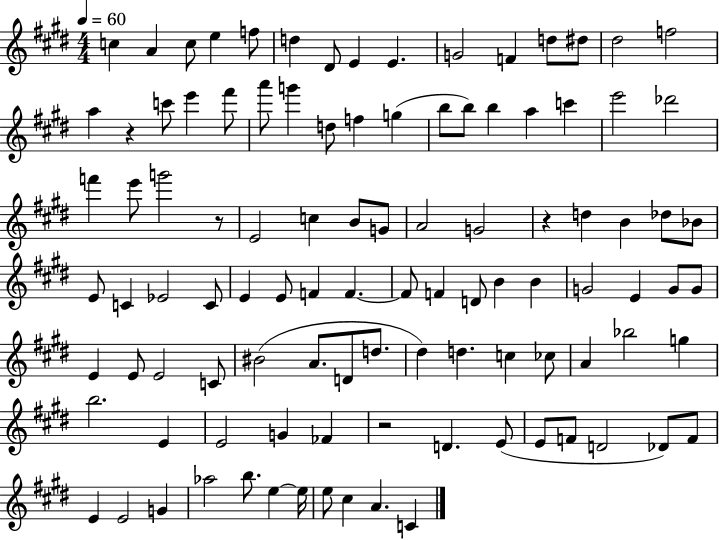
{
  \clef treble
  \numericTimeSignature
  \time 4/4
  \key e \major
  \tempo 4 = 60
  c''4 a'4 c''8 e''4 f''8 | d''4 dis'8 e'4 e'4. | g'2 f'4 d''8 dis''8 | dis''2 f''2 | \break a''4 r4 c'''8 e'''4 fis'''8 | a'''8 g'''4 d''8 f''4 g''4( | b''8 b''8) b''4 a''4 c'''4 | e'''2 des'''2 | \break f'''4 e'''8 g'''2 r8 | e'2 c''4 b'8 g'8 | a'2 g'2 | r4 d''4 b'4 des''8 bes'8 | \break e'8 c'4 ees'2 c'8 | e'4 e'8 f'4 f'4.~ | f'8 f'4 d'8 b'4 b'4 | g'2 e'4 g'8 g'8 | \break e'4 e'8 e'2 c'8 | bis'2( a'8. d'8 d''8. | dis''4) d''4. c''4 ces''8 | a'4 bes''2 g''4 | \break b''2. e'4 | e'2 g'4 fes'4 | r2 d'4. e'8( | e'8 f'8 d'2 des'8) f'8 | \break e'4 e'2 g'4 | aes''2 b''8. e''4~ e''16 | e''8 cis''4 a'4. c'4 | \bar "|."
}